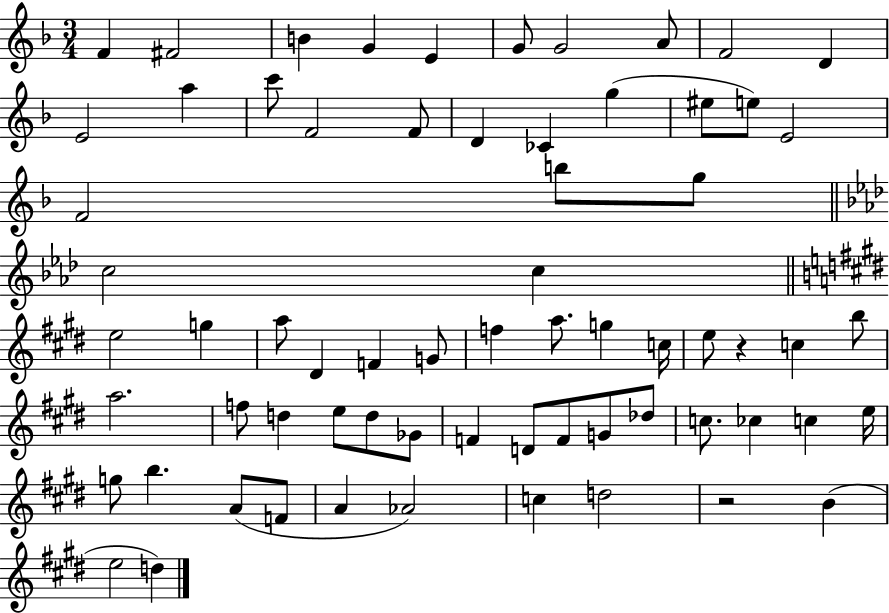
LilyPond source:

{
  \clef treble
  \numericTimeSignature
  \time 3/4
  \key f \major
  f'4 fis'2 | b'4 g'4 e'4 | g'8 g'2 a'8 | f'2 d'4 | \break e'2 a''4 | c'''8 f'2 f'8 | d'4 ces'4 g''4( | eis''8 e''8) e'2 | \break f'2 b''8 g''8 | \bar "||" \break \key f \minor c''2 c''4 | \bar "||" \break \key e \major e''2 g''4 | a''8 dis'4 f'4 g'8 | f''4 a''8. g''4 c''16 | e''8 r4 c''4 b''8 | \break a''2. | f''8 d''4 e''8 d''8 ges'8 | f'4 d'8 f'8 g'8 des''8 | c''8. ces''4 c''4 e''16 | \break g''8 b''4. a'8( f'8 | a'4 aes'2) | c''4 d''2 | r2 b'4( | \break e''2 d''4) | \bar "|."
}